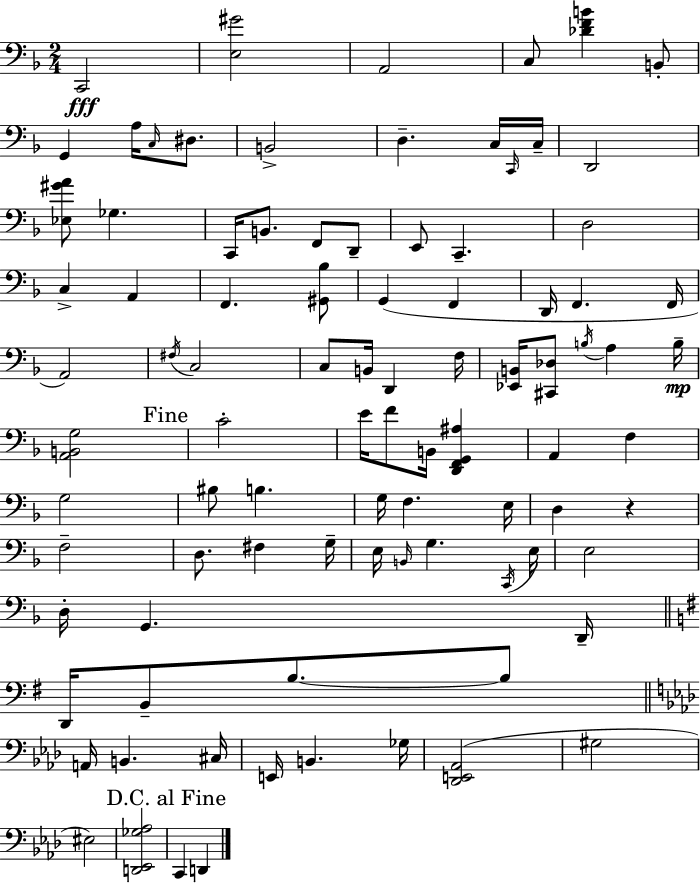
C2/h [E3,G#4]/h A2/h C3/e [Db4,F4,B4]/q B2/e G2/q A3/s {C3/s} D#3/e. B2/h D3/q. C3/s {C2/s} C3/s D2/h [Eb3,G#4,A4]/e Gb3/q. C2/s B2/e. F2/e D2/e E2/e C2/q. D3/h C3/q A2/q F2/q. [G#2,Bb3]/e G2/q F2/q D2/s F2/q. F2/s A2/h {F#3/s} C3/h C3/e B2/s D2/q F3/s [Eb2,B2]/s [C#2,Db3]/e {B3/s} A3/q B3/s [A2,B2,G3]/h C4/h E4/s F4/e B2/s [D2,F2,G2,A#3]/q A2/q F3/q G3/h B#3/e B3/q. G3/s F3/q. E3/s D3/q R/q F3/h D3/e. F#3/q G3/s E3/s {B2/s} G3/q. {C2/s} E3/s E3/h D3/s G2/q. D2/s D2/s B2/e B3/e. B3/e A2/s B2/q. C#3/s E2/s B2/q. Gb3/s [Db2,E2,Ab2]/h G#3/h E#3/h [D2,Eb2,Gb3,Ab3]/h C2/q D2/q